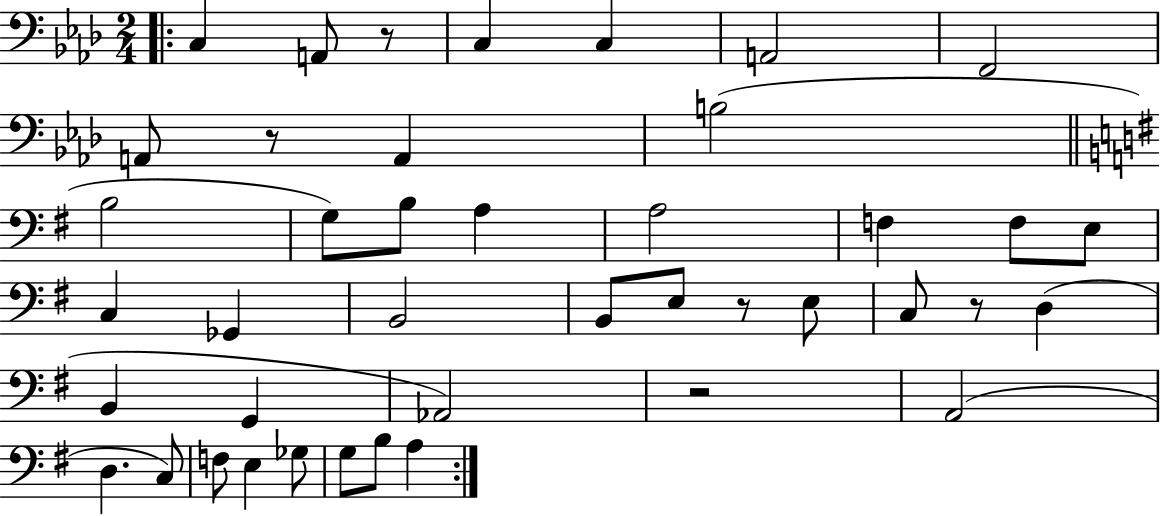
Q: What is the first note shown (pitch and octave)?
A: C3